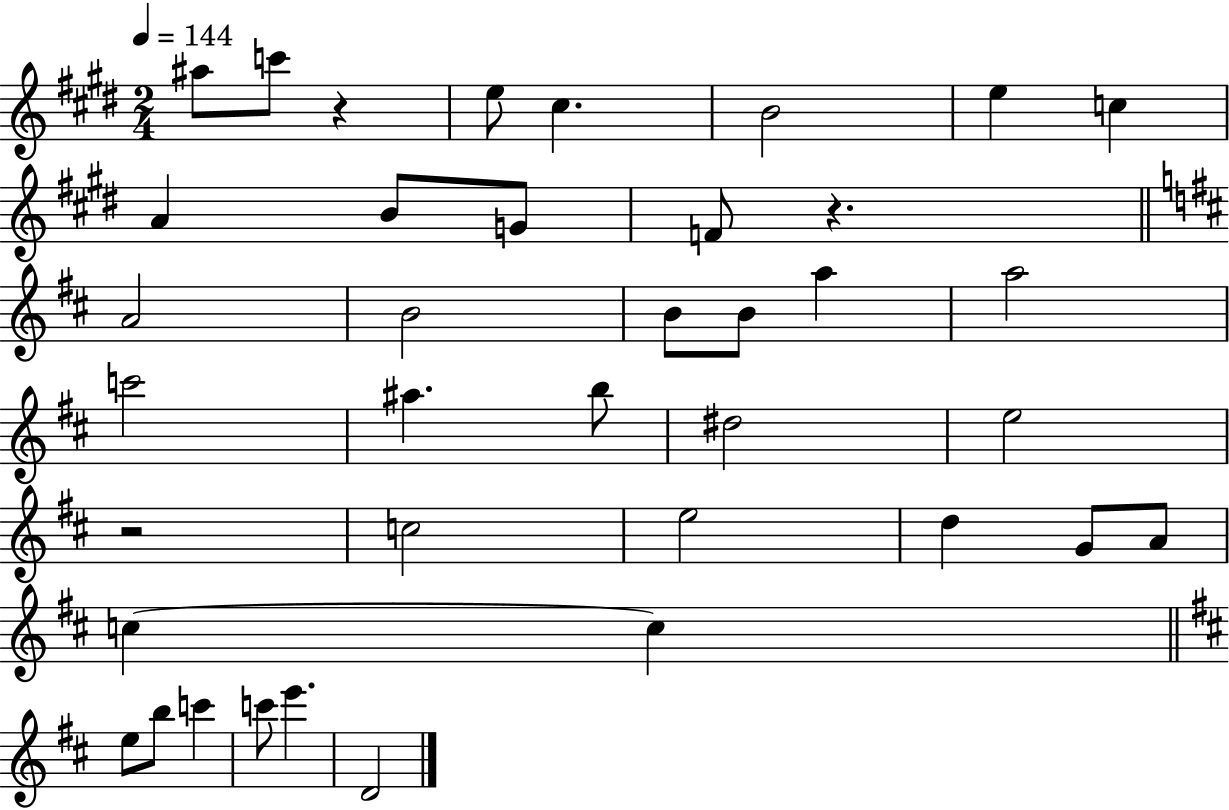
{
  \clef treble
  \numericTimeSignature
  \time 2/4
  \key e \major
  \tempo 4 = 144
  ais''8 c'''8 r4 | e''8 cis''4. | b'2 | e''4 c''4 | \break a'4 b'8 g'8 | f'8 r4. | \bar "||" \break \key b \minor a'2 | b'2 | b'8 b'8 a''4 | a''2 | \break c'''2 | ais''4. b''8 | dis''2 | e''2 | \break r2 | c''2 | e''2 | d''4 g'8 a'8 | \break c''4~ c''4 | \bar "||" \break \key d \major e''8 b''8 c'''4 | c'''8 e'''4. | d'2 | \bar "|."
}